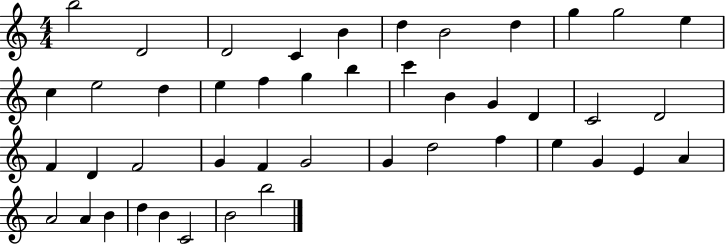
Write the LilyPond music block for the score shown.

{
  \clef treble
  \numericTimeSignature
  \time 4/4
  \key c \major
  b''2 d'2 | d'2 c'4 b'4 | d''4 b'2 d''4 | g''4 g''2 e''4 | \break c''4 e''2 d''4 | e''4 f''4 g''4 b''4 | c'''4 b'4 g'4 d'4 | c'2 d'2 | \break f'4 d'4 f'2 | g'4 f'4 g'2 | g'4 d''2 f''4 | e''4 g'4 e'4 a'4 | \break a'2 a'4 b'4 | d''4 b'4 c'2 | b'2 b''2 | \bar "|."
}